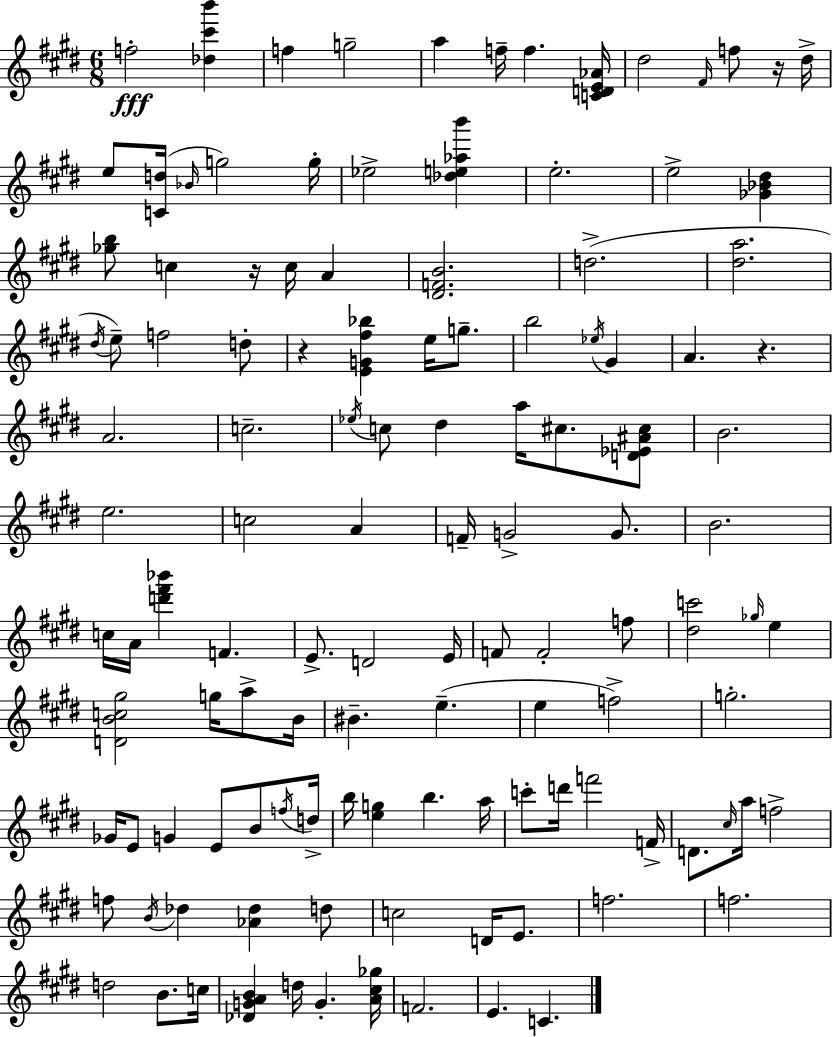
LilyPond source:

{
  \clef treble
  \numericTimeSignature
  \time 6/8
  \key e \major
  f''2-.\fff <des'' cis''' b'''>4 | f''4 g''2-- | a''4 f''16-- f''4. <c' d' e' aes'>16 | dis''2 \grace { fis'16 } f''8 r16 dis''16-> | \break e''8 <c' d''>16( \grace { bes'16 } g''2) g''16-. | ees''2-> <des'' e'' aes'' b'''>4 | e''2.-. | e''2-> <ges' bes' dis''>4 | \break <ges'' b''>8 c''4 r16 c''16 a'4 | <dis' f' b'>2. | d''2.->( | <dis'' a''>2. | \break \acciaccatura { dis''16 } e''8--) f''2 d''8-. | r4 <e' g' fis'' bes''>4 e''16 g''8.-- | b''2 \acciaccatura { ees''16 } gis'4 | a'4. r4. | \break a'2. | c''2.-- | \acciaccatura { ees''16 } c''8 dis''4 a''16 cis''8. <d' ees' ais' cis''>8 | b'2. | \break e''2. | c''2 a'4 | f'16-- g'2-> g'8. | b'2. | \break c''16 a'16 <d''' fis''' bes'''>4 f'4. | e'8.-> d'2 e'16 | f'8 f'2-. f''8 | <dis'' c'''>2 \grace { ges''16 } e''4 | \break <d' b' c'' gis''>2 g''16 a''8-> b'16 | bis'4.-- e''4.--( | e''4 f''2->) | g''2.-. | \break ges'16 e'8 g'4 e'8 b'8 \acciaccatura { f''16 } d''16-> | b''16 <e'' g''>4 b''4. a''16 | c'''8-. d'''16 f'''2 f'16-> | d'8. \grace { cis''16 } a''16 f''2-> | \break f''8 \acciaccatura { b'16 } des''4 <aes' des''>4 d''8 | c''2 d'16 e'8. | f''2. | f''2. | \break d''2 b'8. c''16 | <des' g' a' b'>4 d''16 g'4.-. <a' cis'' ges''>16 | f'2. | e'4. c'4. | \break \bar "|."
}